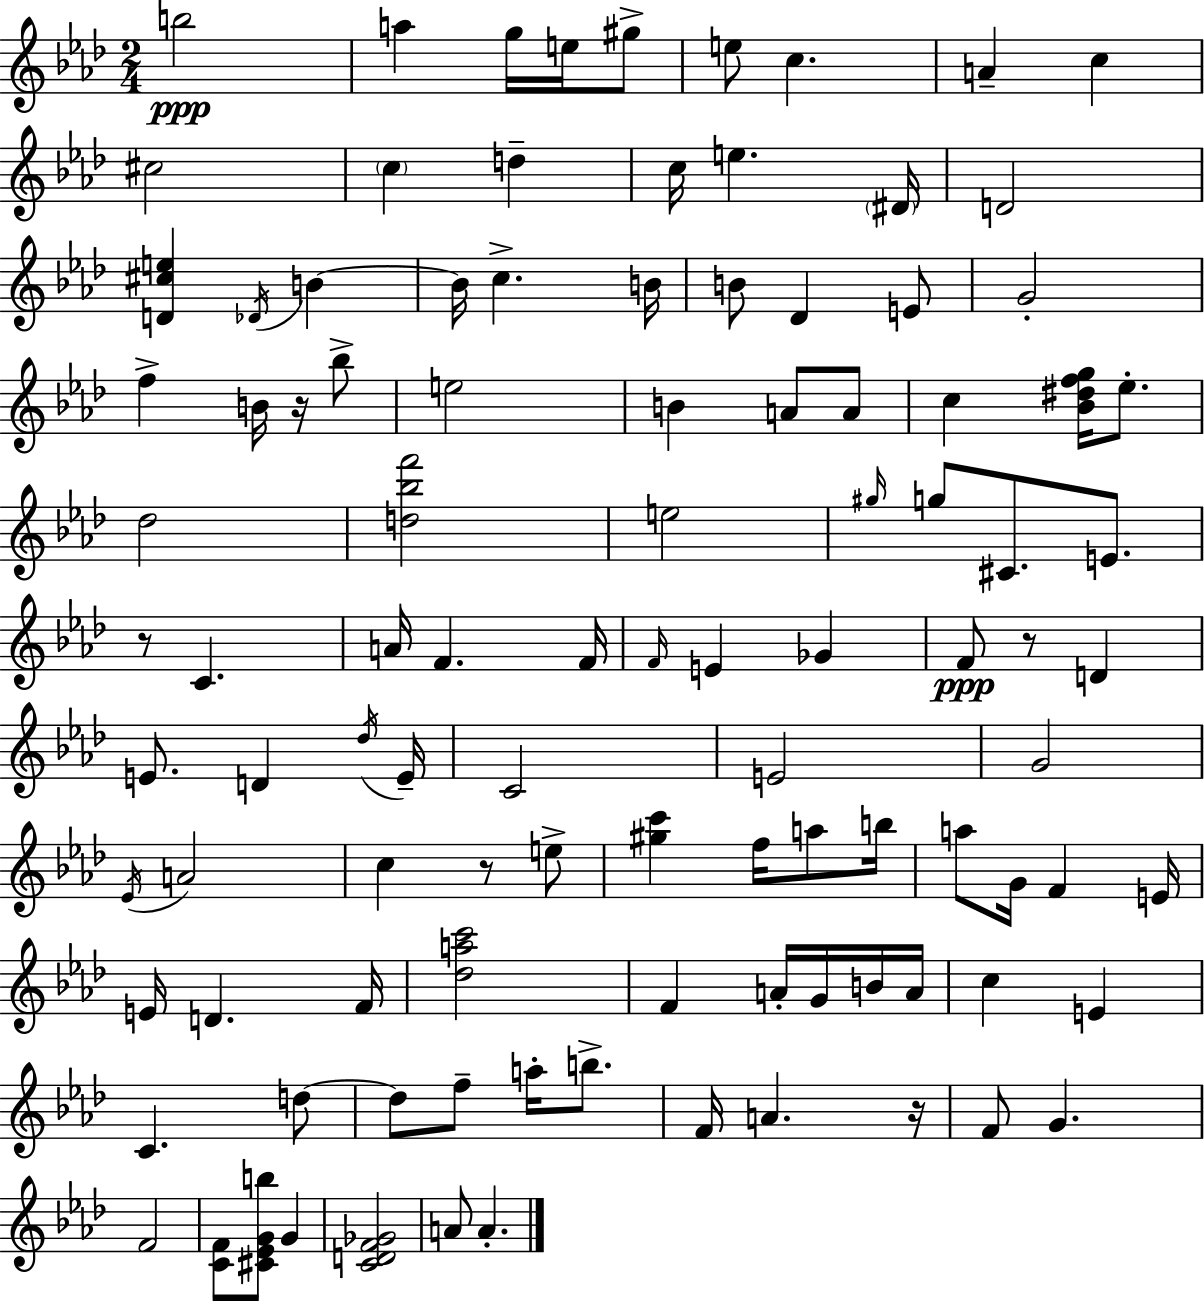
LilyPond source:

{
  \clef treble
  \numericTimeSignature
  \time 2/4
  \key aes \major
  b''2\ppp | a''4 g''16 e''16 gis''8-> | e''8 c''4. | a'4-- c''4 | \break cis''2 | \parenthesize c''4 d''4-- | c''16 e''4. \parenthesize dis'16 | d'2 | \break <d' cis'' e''>4 \acciaccatura { des'16 } b'4~ | b'16 c''4.-> b'16 | b'8 des'4 e'8 | g'2-. | \break f''4-> b'16 r16 bes''8-> | e''2 | b'4 a'8 a'8 | c''4 <bes' dis'' f'' g''>16 ees''8.-. | \break des''2 | <d'' bes'' f'''>2 | e''2 | \grace { gis''16 } g''8 cis'8. e'8. | \break r8 c'4. | a'16 f'4. f'16 | \grace { f'16 } e'4 ges'4 | f'8\ppp r8 d'4 | \break e'8. d'4 \acciaccatura { des''16 } e'16-- | c'2 | e'2 | g'2 | \break \acciaccatura { ees'16 } a'2 | c''4 r8 e''8-> | <gis'' c'''>4 f''16 a''8 b''16 | a''8 g'16 f'4 e'16 | \break e'16 d'4. f'16 | <des'' a'' c'''>2 | f'4 a'16-. g'16 b'16 a'16 | c''4 e'4 | \break c'4. d''8~ | d''8 f''8-- a''16-. b''8.-> | f'16 a'4. r16 | f'8 g'4. | \break f'2 | <c' f'>8 <cis' ees' g' b''>8 g'4 | <c' d' f' ges'>2 | a'8 a'4.-. | \break \bar "|."
}